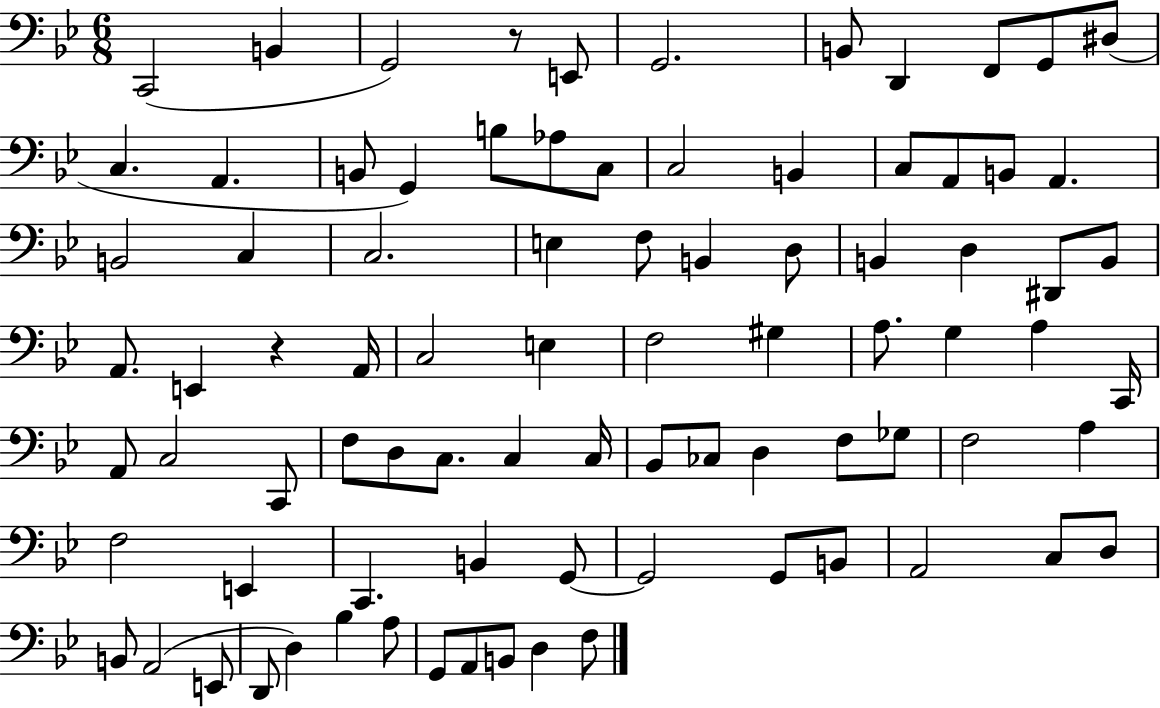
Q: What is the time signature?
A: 6/8